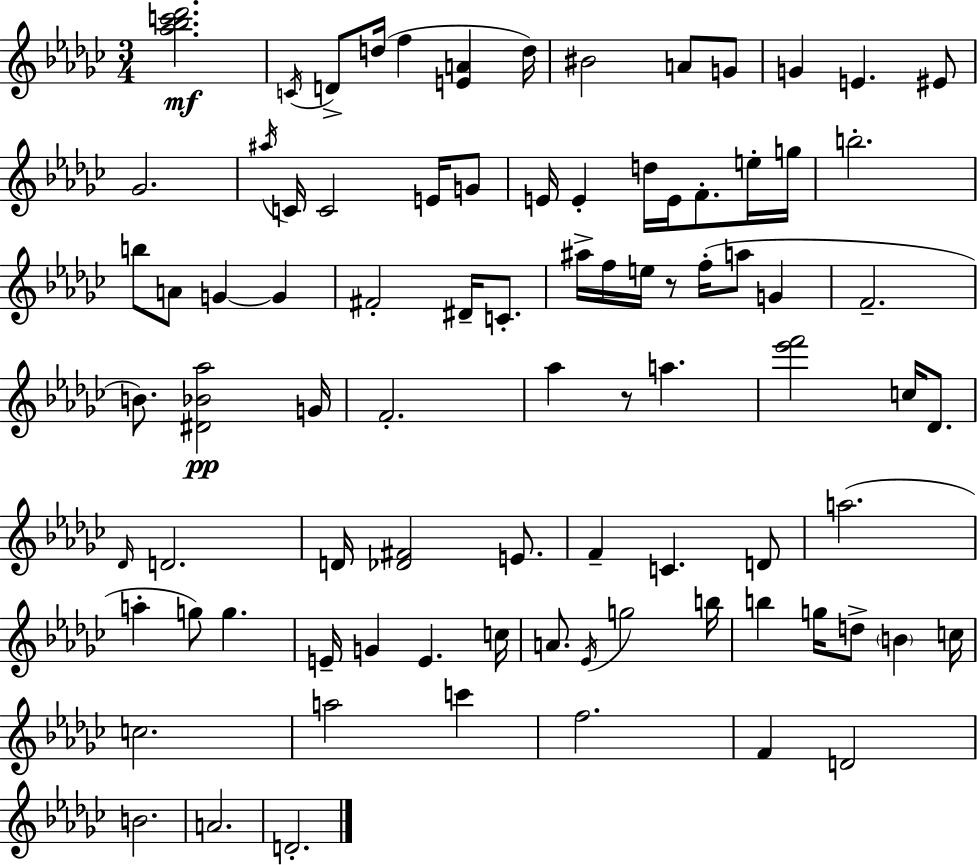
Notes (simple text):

[Ab5,Bb5,C6,Db6]/h. {C4/s} D4/e D5/s F5/q [E4,A4]/q D5/s B#4/h A4/e G4/e G4/q E4/q. E#4/e Gb4/h. {A#5/s} C4/s C4/h E4/s G4/e E4/s E4/q D5/s E4/s F4/e. E5/s G5/s B5/h. B5/e A4/e G4/q G4/q F#4/h D#4/s C4/e. A#5/s F5/s E5/s R/e F5/s A5/e G4/q F4/h. B4/e. [D#4,Bb4,Ab5]/h G4/s F4/h. Ab5/q R/e A5/q. [Eb6,F6]/h C5/s Db4/e. {Db4/s} D4/h. D4/s [Db4,F#4]/h E4/e. F4/q C4/q. D4/e A5/h. A5/q G5/e G5/q. E4/s G4/q E4/q. C5/s A4/e. {Eb4/s} G5/h B5/s B5/q G5/s D5/e B4/q C5/s C5/h. A5/h C6/q F5/h. F4/q D4/h B4/h. A4/h. D4/h.